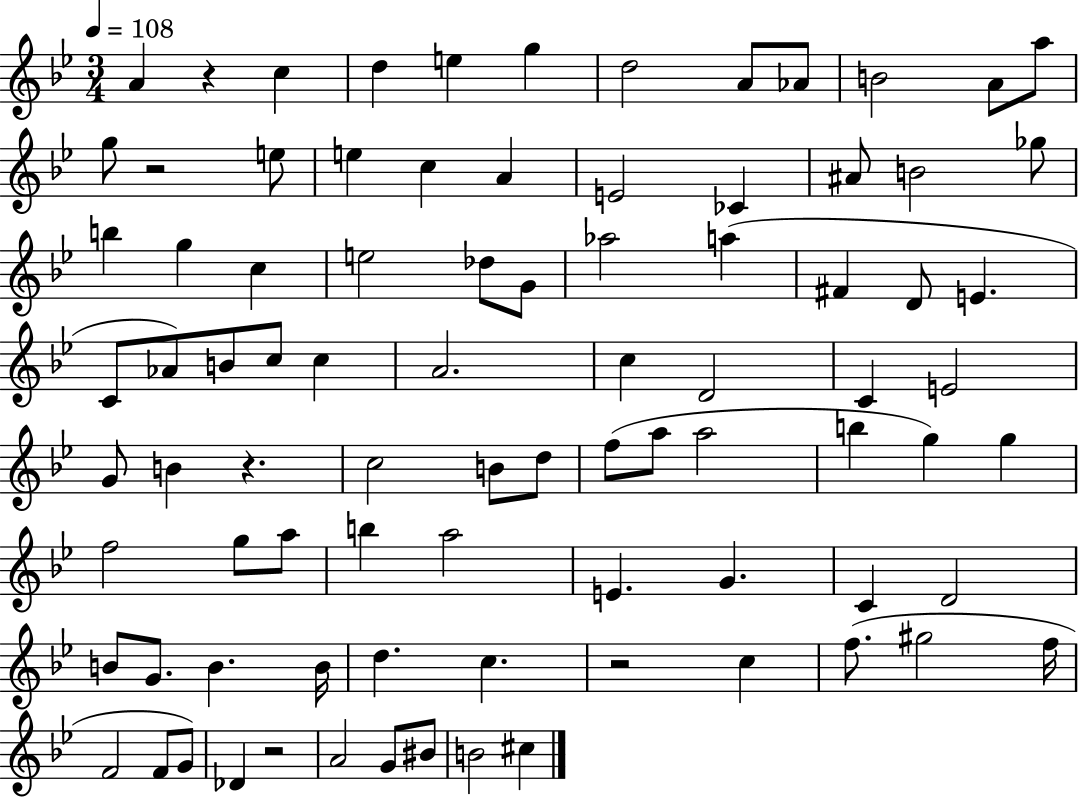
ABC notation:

X:1
T:
M:3/4
L:1/8
Q:1/4=108
K:Bb
A2 z2 c2 | d2 =e2 g2 | d4 A _A | =B4 A a |
g z4 =e | =e2 c2 A2 | =E4 _C2 | ^A =B4 _g |
=b2 g2 c2 | =e4 _d G | _a4 (=a2 | ^F2 D =E3 |
C _A) =B c c2 | A6 | c2 D4 | C2 =E4 |
G =B2 z3 | c4 =B d | (f a a4 | =b2 g2) g2 |
f4 g a | =b2 a4 | =E3 G3 | C2 D4 |
=B G3/2 =B3 =B/2 | d3 c3 | z4 c2 | (f3/2 ^g4 f/2 |
F4 F G) | _D2 z4 | A4 G ^B | =B4 ^c2 |]